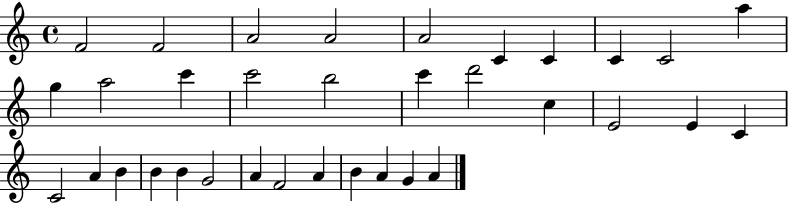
{
  \clef treble
  \time 4/4
  \defaultTimeSignature
  \key c \major
  f'2 f'2 | a'2 a'2 | a'2 c'4 c'4 | c'4 c'2 a''4 | \break g''4 a''2 c'''4 | c'''2 b''2 | c'''4 d'''2 c''4 | e'2 e'4 c'4 | \break c'2 a'4 b'4 | b'4 b'4 g'2 | a'4 f'2 a'4 | b'4 a'4 g'4 a'4 | \break \bar "|."
}